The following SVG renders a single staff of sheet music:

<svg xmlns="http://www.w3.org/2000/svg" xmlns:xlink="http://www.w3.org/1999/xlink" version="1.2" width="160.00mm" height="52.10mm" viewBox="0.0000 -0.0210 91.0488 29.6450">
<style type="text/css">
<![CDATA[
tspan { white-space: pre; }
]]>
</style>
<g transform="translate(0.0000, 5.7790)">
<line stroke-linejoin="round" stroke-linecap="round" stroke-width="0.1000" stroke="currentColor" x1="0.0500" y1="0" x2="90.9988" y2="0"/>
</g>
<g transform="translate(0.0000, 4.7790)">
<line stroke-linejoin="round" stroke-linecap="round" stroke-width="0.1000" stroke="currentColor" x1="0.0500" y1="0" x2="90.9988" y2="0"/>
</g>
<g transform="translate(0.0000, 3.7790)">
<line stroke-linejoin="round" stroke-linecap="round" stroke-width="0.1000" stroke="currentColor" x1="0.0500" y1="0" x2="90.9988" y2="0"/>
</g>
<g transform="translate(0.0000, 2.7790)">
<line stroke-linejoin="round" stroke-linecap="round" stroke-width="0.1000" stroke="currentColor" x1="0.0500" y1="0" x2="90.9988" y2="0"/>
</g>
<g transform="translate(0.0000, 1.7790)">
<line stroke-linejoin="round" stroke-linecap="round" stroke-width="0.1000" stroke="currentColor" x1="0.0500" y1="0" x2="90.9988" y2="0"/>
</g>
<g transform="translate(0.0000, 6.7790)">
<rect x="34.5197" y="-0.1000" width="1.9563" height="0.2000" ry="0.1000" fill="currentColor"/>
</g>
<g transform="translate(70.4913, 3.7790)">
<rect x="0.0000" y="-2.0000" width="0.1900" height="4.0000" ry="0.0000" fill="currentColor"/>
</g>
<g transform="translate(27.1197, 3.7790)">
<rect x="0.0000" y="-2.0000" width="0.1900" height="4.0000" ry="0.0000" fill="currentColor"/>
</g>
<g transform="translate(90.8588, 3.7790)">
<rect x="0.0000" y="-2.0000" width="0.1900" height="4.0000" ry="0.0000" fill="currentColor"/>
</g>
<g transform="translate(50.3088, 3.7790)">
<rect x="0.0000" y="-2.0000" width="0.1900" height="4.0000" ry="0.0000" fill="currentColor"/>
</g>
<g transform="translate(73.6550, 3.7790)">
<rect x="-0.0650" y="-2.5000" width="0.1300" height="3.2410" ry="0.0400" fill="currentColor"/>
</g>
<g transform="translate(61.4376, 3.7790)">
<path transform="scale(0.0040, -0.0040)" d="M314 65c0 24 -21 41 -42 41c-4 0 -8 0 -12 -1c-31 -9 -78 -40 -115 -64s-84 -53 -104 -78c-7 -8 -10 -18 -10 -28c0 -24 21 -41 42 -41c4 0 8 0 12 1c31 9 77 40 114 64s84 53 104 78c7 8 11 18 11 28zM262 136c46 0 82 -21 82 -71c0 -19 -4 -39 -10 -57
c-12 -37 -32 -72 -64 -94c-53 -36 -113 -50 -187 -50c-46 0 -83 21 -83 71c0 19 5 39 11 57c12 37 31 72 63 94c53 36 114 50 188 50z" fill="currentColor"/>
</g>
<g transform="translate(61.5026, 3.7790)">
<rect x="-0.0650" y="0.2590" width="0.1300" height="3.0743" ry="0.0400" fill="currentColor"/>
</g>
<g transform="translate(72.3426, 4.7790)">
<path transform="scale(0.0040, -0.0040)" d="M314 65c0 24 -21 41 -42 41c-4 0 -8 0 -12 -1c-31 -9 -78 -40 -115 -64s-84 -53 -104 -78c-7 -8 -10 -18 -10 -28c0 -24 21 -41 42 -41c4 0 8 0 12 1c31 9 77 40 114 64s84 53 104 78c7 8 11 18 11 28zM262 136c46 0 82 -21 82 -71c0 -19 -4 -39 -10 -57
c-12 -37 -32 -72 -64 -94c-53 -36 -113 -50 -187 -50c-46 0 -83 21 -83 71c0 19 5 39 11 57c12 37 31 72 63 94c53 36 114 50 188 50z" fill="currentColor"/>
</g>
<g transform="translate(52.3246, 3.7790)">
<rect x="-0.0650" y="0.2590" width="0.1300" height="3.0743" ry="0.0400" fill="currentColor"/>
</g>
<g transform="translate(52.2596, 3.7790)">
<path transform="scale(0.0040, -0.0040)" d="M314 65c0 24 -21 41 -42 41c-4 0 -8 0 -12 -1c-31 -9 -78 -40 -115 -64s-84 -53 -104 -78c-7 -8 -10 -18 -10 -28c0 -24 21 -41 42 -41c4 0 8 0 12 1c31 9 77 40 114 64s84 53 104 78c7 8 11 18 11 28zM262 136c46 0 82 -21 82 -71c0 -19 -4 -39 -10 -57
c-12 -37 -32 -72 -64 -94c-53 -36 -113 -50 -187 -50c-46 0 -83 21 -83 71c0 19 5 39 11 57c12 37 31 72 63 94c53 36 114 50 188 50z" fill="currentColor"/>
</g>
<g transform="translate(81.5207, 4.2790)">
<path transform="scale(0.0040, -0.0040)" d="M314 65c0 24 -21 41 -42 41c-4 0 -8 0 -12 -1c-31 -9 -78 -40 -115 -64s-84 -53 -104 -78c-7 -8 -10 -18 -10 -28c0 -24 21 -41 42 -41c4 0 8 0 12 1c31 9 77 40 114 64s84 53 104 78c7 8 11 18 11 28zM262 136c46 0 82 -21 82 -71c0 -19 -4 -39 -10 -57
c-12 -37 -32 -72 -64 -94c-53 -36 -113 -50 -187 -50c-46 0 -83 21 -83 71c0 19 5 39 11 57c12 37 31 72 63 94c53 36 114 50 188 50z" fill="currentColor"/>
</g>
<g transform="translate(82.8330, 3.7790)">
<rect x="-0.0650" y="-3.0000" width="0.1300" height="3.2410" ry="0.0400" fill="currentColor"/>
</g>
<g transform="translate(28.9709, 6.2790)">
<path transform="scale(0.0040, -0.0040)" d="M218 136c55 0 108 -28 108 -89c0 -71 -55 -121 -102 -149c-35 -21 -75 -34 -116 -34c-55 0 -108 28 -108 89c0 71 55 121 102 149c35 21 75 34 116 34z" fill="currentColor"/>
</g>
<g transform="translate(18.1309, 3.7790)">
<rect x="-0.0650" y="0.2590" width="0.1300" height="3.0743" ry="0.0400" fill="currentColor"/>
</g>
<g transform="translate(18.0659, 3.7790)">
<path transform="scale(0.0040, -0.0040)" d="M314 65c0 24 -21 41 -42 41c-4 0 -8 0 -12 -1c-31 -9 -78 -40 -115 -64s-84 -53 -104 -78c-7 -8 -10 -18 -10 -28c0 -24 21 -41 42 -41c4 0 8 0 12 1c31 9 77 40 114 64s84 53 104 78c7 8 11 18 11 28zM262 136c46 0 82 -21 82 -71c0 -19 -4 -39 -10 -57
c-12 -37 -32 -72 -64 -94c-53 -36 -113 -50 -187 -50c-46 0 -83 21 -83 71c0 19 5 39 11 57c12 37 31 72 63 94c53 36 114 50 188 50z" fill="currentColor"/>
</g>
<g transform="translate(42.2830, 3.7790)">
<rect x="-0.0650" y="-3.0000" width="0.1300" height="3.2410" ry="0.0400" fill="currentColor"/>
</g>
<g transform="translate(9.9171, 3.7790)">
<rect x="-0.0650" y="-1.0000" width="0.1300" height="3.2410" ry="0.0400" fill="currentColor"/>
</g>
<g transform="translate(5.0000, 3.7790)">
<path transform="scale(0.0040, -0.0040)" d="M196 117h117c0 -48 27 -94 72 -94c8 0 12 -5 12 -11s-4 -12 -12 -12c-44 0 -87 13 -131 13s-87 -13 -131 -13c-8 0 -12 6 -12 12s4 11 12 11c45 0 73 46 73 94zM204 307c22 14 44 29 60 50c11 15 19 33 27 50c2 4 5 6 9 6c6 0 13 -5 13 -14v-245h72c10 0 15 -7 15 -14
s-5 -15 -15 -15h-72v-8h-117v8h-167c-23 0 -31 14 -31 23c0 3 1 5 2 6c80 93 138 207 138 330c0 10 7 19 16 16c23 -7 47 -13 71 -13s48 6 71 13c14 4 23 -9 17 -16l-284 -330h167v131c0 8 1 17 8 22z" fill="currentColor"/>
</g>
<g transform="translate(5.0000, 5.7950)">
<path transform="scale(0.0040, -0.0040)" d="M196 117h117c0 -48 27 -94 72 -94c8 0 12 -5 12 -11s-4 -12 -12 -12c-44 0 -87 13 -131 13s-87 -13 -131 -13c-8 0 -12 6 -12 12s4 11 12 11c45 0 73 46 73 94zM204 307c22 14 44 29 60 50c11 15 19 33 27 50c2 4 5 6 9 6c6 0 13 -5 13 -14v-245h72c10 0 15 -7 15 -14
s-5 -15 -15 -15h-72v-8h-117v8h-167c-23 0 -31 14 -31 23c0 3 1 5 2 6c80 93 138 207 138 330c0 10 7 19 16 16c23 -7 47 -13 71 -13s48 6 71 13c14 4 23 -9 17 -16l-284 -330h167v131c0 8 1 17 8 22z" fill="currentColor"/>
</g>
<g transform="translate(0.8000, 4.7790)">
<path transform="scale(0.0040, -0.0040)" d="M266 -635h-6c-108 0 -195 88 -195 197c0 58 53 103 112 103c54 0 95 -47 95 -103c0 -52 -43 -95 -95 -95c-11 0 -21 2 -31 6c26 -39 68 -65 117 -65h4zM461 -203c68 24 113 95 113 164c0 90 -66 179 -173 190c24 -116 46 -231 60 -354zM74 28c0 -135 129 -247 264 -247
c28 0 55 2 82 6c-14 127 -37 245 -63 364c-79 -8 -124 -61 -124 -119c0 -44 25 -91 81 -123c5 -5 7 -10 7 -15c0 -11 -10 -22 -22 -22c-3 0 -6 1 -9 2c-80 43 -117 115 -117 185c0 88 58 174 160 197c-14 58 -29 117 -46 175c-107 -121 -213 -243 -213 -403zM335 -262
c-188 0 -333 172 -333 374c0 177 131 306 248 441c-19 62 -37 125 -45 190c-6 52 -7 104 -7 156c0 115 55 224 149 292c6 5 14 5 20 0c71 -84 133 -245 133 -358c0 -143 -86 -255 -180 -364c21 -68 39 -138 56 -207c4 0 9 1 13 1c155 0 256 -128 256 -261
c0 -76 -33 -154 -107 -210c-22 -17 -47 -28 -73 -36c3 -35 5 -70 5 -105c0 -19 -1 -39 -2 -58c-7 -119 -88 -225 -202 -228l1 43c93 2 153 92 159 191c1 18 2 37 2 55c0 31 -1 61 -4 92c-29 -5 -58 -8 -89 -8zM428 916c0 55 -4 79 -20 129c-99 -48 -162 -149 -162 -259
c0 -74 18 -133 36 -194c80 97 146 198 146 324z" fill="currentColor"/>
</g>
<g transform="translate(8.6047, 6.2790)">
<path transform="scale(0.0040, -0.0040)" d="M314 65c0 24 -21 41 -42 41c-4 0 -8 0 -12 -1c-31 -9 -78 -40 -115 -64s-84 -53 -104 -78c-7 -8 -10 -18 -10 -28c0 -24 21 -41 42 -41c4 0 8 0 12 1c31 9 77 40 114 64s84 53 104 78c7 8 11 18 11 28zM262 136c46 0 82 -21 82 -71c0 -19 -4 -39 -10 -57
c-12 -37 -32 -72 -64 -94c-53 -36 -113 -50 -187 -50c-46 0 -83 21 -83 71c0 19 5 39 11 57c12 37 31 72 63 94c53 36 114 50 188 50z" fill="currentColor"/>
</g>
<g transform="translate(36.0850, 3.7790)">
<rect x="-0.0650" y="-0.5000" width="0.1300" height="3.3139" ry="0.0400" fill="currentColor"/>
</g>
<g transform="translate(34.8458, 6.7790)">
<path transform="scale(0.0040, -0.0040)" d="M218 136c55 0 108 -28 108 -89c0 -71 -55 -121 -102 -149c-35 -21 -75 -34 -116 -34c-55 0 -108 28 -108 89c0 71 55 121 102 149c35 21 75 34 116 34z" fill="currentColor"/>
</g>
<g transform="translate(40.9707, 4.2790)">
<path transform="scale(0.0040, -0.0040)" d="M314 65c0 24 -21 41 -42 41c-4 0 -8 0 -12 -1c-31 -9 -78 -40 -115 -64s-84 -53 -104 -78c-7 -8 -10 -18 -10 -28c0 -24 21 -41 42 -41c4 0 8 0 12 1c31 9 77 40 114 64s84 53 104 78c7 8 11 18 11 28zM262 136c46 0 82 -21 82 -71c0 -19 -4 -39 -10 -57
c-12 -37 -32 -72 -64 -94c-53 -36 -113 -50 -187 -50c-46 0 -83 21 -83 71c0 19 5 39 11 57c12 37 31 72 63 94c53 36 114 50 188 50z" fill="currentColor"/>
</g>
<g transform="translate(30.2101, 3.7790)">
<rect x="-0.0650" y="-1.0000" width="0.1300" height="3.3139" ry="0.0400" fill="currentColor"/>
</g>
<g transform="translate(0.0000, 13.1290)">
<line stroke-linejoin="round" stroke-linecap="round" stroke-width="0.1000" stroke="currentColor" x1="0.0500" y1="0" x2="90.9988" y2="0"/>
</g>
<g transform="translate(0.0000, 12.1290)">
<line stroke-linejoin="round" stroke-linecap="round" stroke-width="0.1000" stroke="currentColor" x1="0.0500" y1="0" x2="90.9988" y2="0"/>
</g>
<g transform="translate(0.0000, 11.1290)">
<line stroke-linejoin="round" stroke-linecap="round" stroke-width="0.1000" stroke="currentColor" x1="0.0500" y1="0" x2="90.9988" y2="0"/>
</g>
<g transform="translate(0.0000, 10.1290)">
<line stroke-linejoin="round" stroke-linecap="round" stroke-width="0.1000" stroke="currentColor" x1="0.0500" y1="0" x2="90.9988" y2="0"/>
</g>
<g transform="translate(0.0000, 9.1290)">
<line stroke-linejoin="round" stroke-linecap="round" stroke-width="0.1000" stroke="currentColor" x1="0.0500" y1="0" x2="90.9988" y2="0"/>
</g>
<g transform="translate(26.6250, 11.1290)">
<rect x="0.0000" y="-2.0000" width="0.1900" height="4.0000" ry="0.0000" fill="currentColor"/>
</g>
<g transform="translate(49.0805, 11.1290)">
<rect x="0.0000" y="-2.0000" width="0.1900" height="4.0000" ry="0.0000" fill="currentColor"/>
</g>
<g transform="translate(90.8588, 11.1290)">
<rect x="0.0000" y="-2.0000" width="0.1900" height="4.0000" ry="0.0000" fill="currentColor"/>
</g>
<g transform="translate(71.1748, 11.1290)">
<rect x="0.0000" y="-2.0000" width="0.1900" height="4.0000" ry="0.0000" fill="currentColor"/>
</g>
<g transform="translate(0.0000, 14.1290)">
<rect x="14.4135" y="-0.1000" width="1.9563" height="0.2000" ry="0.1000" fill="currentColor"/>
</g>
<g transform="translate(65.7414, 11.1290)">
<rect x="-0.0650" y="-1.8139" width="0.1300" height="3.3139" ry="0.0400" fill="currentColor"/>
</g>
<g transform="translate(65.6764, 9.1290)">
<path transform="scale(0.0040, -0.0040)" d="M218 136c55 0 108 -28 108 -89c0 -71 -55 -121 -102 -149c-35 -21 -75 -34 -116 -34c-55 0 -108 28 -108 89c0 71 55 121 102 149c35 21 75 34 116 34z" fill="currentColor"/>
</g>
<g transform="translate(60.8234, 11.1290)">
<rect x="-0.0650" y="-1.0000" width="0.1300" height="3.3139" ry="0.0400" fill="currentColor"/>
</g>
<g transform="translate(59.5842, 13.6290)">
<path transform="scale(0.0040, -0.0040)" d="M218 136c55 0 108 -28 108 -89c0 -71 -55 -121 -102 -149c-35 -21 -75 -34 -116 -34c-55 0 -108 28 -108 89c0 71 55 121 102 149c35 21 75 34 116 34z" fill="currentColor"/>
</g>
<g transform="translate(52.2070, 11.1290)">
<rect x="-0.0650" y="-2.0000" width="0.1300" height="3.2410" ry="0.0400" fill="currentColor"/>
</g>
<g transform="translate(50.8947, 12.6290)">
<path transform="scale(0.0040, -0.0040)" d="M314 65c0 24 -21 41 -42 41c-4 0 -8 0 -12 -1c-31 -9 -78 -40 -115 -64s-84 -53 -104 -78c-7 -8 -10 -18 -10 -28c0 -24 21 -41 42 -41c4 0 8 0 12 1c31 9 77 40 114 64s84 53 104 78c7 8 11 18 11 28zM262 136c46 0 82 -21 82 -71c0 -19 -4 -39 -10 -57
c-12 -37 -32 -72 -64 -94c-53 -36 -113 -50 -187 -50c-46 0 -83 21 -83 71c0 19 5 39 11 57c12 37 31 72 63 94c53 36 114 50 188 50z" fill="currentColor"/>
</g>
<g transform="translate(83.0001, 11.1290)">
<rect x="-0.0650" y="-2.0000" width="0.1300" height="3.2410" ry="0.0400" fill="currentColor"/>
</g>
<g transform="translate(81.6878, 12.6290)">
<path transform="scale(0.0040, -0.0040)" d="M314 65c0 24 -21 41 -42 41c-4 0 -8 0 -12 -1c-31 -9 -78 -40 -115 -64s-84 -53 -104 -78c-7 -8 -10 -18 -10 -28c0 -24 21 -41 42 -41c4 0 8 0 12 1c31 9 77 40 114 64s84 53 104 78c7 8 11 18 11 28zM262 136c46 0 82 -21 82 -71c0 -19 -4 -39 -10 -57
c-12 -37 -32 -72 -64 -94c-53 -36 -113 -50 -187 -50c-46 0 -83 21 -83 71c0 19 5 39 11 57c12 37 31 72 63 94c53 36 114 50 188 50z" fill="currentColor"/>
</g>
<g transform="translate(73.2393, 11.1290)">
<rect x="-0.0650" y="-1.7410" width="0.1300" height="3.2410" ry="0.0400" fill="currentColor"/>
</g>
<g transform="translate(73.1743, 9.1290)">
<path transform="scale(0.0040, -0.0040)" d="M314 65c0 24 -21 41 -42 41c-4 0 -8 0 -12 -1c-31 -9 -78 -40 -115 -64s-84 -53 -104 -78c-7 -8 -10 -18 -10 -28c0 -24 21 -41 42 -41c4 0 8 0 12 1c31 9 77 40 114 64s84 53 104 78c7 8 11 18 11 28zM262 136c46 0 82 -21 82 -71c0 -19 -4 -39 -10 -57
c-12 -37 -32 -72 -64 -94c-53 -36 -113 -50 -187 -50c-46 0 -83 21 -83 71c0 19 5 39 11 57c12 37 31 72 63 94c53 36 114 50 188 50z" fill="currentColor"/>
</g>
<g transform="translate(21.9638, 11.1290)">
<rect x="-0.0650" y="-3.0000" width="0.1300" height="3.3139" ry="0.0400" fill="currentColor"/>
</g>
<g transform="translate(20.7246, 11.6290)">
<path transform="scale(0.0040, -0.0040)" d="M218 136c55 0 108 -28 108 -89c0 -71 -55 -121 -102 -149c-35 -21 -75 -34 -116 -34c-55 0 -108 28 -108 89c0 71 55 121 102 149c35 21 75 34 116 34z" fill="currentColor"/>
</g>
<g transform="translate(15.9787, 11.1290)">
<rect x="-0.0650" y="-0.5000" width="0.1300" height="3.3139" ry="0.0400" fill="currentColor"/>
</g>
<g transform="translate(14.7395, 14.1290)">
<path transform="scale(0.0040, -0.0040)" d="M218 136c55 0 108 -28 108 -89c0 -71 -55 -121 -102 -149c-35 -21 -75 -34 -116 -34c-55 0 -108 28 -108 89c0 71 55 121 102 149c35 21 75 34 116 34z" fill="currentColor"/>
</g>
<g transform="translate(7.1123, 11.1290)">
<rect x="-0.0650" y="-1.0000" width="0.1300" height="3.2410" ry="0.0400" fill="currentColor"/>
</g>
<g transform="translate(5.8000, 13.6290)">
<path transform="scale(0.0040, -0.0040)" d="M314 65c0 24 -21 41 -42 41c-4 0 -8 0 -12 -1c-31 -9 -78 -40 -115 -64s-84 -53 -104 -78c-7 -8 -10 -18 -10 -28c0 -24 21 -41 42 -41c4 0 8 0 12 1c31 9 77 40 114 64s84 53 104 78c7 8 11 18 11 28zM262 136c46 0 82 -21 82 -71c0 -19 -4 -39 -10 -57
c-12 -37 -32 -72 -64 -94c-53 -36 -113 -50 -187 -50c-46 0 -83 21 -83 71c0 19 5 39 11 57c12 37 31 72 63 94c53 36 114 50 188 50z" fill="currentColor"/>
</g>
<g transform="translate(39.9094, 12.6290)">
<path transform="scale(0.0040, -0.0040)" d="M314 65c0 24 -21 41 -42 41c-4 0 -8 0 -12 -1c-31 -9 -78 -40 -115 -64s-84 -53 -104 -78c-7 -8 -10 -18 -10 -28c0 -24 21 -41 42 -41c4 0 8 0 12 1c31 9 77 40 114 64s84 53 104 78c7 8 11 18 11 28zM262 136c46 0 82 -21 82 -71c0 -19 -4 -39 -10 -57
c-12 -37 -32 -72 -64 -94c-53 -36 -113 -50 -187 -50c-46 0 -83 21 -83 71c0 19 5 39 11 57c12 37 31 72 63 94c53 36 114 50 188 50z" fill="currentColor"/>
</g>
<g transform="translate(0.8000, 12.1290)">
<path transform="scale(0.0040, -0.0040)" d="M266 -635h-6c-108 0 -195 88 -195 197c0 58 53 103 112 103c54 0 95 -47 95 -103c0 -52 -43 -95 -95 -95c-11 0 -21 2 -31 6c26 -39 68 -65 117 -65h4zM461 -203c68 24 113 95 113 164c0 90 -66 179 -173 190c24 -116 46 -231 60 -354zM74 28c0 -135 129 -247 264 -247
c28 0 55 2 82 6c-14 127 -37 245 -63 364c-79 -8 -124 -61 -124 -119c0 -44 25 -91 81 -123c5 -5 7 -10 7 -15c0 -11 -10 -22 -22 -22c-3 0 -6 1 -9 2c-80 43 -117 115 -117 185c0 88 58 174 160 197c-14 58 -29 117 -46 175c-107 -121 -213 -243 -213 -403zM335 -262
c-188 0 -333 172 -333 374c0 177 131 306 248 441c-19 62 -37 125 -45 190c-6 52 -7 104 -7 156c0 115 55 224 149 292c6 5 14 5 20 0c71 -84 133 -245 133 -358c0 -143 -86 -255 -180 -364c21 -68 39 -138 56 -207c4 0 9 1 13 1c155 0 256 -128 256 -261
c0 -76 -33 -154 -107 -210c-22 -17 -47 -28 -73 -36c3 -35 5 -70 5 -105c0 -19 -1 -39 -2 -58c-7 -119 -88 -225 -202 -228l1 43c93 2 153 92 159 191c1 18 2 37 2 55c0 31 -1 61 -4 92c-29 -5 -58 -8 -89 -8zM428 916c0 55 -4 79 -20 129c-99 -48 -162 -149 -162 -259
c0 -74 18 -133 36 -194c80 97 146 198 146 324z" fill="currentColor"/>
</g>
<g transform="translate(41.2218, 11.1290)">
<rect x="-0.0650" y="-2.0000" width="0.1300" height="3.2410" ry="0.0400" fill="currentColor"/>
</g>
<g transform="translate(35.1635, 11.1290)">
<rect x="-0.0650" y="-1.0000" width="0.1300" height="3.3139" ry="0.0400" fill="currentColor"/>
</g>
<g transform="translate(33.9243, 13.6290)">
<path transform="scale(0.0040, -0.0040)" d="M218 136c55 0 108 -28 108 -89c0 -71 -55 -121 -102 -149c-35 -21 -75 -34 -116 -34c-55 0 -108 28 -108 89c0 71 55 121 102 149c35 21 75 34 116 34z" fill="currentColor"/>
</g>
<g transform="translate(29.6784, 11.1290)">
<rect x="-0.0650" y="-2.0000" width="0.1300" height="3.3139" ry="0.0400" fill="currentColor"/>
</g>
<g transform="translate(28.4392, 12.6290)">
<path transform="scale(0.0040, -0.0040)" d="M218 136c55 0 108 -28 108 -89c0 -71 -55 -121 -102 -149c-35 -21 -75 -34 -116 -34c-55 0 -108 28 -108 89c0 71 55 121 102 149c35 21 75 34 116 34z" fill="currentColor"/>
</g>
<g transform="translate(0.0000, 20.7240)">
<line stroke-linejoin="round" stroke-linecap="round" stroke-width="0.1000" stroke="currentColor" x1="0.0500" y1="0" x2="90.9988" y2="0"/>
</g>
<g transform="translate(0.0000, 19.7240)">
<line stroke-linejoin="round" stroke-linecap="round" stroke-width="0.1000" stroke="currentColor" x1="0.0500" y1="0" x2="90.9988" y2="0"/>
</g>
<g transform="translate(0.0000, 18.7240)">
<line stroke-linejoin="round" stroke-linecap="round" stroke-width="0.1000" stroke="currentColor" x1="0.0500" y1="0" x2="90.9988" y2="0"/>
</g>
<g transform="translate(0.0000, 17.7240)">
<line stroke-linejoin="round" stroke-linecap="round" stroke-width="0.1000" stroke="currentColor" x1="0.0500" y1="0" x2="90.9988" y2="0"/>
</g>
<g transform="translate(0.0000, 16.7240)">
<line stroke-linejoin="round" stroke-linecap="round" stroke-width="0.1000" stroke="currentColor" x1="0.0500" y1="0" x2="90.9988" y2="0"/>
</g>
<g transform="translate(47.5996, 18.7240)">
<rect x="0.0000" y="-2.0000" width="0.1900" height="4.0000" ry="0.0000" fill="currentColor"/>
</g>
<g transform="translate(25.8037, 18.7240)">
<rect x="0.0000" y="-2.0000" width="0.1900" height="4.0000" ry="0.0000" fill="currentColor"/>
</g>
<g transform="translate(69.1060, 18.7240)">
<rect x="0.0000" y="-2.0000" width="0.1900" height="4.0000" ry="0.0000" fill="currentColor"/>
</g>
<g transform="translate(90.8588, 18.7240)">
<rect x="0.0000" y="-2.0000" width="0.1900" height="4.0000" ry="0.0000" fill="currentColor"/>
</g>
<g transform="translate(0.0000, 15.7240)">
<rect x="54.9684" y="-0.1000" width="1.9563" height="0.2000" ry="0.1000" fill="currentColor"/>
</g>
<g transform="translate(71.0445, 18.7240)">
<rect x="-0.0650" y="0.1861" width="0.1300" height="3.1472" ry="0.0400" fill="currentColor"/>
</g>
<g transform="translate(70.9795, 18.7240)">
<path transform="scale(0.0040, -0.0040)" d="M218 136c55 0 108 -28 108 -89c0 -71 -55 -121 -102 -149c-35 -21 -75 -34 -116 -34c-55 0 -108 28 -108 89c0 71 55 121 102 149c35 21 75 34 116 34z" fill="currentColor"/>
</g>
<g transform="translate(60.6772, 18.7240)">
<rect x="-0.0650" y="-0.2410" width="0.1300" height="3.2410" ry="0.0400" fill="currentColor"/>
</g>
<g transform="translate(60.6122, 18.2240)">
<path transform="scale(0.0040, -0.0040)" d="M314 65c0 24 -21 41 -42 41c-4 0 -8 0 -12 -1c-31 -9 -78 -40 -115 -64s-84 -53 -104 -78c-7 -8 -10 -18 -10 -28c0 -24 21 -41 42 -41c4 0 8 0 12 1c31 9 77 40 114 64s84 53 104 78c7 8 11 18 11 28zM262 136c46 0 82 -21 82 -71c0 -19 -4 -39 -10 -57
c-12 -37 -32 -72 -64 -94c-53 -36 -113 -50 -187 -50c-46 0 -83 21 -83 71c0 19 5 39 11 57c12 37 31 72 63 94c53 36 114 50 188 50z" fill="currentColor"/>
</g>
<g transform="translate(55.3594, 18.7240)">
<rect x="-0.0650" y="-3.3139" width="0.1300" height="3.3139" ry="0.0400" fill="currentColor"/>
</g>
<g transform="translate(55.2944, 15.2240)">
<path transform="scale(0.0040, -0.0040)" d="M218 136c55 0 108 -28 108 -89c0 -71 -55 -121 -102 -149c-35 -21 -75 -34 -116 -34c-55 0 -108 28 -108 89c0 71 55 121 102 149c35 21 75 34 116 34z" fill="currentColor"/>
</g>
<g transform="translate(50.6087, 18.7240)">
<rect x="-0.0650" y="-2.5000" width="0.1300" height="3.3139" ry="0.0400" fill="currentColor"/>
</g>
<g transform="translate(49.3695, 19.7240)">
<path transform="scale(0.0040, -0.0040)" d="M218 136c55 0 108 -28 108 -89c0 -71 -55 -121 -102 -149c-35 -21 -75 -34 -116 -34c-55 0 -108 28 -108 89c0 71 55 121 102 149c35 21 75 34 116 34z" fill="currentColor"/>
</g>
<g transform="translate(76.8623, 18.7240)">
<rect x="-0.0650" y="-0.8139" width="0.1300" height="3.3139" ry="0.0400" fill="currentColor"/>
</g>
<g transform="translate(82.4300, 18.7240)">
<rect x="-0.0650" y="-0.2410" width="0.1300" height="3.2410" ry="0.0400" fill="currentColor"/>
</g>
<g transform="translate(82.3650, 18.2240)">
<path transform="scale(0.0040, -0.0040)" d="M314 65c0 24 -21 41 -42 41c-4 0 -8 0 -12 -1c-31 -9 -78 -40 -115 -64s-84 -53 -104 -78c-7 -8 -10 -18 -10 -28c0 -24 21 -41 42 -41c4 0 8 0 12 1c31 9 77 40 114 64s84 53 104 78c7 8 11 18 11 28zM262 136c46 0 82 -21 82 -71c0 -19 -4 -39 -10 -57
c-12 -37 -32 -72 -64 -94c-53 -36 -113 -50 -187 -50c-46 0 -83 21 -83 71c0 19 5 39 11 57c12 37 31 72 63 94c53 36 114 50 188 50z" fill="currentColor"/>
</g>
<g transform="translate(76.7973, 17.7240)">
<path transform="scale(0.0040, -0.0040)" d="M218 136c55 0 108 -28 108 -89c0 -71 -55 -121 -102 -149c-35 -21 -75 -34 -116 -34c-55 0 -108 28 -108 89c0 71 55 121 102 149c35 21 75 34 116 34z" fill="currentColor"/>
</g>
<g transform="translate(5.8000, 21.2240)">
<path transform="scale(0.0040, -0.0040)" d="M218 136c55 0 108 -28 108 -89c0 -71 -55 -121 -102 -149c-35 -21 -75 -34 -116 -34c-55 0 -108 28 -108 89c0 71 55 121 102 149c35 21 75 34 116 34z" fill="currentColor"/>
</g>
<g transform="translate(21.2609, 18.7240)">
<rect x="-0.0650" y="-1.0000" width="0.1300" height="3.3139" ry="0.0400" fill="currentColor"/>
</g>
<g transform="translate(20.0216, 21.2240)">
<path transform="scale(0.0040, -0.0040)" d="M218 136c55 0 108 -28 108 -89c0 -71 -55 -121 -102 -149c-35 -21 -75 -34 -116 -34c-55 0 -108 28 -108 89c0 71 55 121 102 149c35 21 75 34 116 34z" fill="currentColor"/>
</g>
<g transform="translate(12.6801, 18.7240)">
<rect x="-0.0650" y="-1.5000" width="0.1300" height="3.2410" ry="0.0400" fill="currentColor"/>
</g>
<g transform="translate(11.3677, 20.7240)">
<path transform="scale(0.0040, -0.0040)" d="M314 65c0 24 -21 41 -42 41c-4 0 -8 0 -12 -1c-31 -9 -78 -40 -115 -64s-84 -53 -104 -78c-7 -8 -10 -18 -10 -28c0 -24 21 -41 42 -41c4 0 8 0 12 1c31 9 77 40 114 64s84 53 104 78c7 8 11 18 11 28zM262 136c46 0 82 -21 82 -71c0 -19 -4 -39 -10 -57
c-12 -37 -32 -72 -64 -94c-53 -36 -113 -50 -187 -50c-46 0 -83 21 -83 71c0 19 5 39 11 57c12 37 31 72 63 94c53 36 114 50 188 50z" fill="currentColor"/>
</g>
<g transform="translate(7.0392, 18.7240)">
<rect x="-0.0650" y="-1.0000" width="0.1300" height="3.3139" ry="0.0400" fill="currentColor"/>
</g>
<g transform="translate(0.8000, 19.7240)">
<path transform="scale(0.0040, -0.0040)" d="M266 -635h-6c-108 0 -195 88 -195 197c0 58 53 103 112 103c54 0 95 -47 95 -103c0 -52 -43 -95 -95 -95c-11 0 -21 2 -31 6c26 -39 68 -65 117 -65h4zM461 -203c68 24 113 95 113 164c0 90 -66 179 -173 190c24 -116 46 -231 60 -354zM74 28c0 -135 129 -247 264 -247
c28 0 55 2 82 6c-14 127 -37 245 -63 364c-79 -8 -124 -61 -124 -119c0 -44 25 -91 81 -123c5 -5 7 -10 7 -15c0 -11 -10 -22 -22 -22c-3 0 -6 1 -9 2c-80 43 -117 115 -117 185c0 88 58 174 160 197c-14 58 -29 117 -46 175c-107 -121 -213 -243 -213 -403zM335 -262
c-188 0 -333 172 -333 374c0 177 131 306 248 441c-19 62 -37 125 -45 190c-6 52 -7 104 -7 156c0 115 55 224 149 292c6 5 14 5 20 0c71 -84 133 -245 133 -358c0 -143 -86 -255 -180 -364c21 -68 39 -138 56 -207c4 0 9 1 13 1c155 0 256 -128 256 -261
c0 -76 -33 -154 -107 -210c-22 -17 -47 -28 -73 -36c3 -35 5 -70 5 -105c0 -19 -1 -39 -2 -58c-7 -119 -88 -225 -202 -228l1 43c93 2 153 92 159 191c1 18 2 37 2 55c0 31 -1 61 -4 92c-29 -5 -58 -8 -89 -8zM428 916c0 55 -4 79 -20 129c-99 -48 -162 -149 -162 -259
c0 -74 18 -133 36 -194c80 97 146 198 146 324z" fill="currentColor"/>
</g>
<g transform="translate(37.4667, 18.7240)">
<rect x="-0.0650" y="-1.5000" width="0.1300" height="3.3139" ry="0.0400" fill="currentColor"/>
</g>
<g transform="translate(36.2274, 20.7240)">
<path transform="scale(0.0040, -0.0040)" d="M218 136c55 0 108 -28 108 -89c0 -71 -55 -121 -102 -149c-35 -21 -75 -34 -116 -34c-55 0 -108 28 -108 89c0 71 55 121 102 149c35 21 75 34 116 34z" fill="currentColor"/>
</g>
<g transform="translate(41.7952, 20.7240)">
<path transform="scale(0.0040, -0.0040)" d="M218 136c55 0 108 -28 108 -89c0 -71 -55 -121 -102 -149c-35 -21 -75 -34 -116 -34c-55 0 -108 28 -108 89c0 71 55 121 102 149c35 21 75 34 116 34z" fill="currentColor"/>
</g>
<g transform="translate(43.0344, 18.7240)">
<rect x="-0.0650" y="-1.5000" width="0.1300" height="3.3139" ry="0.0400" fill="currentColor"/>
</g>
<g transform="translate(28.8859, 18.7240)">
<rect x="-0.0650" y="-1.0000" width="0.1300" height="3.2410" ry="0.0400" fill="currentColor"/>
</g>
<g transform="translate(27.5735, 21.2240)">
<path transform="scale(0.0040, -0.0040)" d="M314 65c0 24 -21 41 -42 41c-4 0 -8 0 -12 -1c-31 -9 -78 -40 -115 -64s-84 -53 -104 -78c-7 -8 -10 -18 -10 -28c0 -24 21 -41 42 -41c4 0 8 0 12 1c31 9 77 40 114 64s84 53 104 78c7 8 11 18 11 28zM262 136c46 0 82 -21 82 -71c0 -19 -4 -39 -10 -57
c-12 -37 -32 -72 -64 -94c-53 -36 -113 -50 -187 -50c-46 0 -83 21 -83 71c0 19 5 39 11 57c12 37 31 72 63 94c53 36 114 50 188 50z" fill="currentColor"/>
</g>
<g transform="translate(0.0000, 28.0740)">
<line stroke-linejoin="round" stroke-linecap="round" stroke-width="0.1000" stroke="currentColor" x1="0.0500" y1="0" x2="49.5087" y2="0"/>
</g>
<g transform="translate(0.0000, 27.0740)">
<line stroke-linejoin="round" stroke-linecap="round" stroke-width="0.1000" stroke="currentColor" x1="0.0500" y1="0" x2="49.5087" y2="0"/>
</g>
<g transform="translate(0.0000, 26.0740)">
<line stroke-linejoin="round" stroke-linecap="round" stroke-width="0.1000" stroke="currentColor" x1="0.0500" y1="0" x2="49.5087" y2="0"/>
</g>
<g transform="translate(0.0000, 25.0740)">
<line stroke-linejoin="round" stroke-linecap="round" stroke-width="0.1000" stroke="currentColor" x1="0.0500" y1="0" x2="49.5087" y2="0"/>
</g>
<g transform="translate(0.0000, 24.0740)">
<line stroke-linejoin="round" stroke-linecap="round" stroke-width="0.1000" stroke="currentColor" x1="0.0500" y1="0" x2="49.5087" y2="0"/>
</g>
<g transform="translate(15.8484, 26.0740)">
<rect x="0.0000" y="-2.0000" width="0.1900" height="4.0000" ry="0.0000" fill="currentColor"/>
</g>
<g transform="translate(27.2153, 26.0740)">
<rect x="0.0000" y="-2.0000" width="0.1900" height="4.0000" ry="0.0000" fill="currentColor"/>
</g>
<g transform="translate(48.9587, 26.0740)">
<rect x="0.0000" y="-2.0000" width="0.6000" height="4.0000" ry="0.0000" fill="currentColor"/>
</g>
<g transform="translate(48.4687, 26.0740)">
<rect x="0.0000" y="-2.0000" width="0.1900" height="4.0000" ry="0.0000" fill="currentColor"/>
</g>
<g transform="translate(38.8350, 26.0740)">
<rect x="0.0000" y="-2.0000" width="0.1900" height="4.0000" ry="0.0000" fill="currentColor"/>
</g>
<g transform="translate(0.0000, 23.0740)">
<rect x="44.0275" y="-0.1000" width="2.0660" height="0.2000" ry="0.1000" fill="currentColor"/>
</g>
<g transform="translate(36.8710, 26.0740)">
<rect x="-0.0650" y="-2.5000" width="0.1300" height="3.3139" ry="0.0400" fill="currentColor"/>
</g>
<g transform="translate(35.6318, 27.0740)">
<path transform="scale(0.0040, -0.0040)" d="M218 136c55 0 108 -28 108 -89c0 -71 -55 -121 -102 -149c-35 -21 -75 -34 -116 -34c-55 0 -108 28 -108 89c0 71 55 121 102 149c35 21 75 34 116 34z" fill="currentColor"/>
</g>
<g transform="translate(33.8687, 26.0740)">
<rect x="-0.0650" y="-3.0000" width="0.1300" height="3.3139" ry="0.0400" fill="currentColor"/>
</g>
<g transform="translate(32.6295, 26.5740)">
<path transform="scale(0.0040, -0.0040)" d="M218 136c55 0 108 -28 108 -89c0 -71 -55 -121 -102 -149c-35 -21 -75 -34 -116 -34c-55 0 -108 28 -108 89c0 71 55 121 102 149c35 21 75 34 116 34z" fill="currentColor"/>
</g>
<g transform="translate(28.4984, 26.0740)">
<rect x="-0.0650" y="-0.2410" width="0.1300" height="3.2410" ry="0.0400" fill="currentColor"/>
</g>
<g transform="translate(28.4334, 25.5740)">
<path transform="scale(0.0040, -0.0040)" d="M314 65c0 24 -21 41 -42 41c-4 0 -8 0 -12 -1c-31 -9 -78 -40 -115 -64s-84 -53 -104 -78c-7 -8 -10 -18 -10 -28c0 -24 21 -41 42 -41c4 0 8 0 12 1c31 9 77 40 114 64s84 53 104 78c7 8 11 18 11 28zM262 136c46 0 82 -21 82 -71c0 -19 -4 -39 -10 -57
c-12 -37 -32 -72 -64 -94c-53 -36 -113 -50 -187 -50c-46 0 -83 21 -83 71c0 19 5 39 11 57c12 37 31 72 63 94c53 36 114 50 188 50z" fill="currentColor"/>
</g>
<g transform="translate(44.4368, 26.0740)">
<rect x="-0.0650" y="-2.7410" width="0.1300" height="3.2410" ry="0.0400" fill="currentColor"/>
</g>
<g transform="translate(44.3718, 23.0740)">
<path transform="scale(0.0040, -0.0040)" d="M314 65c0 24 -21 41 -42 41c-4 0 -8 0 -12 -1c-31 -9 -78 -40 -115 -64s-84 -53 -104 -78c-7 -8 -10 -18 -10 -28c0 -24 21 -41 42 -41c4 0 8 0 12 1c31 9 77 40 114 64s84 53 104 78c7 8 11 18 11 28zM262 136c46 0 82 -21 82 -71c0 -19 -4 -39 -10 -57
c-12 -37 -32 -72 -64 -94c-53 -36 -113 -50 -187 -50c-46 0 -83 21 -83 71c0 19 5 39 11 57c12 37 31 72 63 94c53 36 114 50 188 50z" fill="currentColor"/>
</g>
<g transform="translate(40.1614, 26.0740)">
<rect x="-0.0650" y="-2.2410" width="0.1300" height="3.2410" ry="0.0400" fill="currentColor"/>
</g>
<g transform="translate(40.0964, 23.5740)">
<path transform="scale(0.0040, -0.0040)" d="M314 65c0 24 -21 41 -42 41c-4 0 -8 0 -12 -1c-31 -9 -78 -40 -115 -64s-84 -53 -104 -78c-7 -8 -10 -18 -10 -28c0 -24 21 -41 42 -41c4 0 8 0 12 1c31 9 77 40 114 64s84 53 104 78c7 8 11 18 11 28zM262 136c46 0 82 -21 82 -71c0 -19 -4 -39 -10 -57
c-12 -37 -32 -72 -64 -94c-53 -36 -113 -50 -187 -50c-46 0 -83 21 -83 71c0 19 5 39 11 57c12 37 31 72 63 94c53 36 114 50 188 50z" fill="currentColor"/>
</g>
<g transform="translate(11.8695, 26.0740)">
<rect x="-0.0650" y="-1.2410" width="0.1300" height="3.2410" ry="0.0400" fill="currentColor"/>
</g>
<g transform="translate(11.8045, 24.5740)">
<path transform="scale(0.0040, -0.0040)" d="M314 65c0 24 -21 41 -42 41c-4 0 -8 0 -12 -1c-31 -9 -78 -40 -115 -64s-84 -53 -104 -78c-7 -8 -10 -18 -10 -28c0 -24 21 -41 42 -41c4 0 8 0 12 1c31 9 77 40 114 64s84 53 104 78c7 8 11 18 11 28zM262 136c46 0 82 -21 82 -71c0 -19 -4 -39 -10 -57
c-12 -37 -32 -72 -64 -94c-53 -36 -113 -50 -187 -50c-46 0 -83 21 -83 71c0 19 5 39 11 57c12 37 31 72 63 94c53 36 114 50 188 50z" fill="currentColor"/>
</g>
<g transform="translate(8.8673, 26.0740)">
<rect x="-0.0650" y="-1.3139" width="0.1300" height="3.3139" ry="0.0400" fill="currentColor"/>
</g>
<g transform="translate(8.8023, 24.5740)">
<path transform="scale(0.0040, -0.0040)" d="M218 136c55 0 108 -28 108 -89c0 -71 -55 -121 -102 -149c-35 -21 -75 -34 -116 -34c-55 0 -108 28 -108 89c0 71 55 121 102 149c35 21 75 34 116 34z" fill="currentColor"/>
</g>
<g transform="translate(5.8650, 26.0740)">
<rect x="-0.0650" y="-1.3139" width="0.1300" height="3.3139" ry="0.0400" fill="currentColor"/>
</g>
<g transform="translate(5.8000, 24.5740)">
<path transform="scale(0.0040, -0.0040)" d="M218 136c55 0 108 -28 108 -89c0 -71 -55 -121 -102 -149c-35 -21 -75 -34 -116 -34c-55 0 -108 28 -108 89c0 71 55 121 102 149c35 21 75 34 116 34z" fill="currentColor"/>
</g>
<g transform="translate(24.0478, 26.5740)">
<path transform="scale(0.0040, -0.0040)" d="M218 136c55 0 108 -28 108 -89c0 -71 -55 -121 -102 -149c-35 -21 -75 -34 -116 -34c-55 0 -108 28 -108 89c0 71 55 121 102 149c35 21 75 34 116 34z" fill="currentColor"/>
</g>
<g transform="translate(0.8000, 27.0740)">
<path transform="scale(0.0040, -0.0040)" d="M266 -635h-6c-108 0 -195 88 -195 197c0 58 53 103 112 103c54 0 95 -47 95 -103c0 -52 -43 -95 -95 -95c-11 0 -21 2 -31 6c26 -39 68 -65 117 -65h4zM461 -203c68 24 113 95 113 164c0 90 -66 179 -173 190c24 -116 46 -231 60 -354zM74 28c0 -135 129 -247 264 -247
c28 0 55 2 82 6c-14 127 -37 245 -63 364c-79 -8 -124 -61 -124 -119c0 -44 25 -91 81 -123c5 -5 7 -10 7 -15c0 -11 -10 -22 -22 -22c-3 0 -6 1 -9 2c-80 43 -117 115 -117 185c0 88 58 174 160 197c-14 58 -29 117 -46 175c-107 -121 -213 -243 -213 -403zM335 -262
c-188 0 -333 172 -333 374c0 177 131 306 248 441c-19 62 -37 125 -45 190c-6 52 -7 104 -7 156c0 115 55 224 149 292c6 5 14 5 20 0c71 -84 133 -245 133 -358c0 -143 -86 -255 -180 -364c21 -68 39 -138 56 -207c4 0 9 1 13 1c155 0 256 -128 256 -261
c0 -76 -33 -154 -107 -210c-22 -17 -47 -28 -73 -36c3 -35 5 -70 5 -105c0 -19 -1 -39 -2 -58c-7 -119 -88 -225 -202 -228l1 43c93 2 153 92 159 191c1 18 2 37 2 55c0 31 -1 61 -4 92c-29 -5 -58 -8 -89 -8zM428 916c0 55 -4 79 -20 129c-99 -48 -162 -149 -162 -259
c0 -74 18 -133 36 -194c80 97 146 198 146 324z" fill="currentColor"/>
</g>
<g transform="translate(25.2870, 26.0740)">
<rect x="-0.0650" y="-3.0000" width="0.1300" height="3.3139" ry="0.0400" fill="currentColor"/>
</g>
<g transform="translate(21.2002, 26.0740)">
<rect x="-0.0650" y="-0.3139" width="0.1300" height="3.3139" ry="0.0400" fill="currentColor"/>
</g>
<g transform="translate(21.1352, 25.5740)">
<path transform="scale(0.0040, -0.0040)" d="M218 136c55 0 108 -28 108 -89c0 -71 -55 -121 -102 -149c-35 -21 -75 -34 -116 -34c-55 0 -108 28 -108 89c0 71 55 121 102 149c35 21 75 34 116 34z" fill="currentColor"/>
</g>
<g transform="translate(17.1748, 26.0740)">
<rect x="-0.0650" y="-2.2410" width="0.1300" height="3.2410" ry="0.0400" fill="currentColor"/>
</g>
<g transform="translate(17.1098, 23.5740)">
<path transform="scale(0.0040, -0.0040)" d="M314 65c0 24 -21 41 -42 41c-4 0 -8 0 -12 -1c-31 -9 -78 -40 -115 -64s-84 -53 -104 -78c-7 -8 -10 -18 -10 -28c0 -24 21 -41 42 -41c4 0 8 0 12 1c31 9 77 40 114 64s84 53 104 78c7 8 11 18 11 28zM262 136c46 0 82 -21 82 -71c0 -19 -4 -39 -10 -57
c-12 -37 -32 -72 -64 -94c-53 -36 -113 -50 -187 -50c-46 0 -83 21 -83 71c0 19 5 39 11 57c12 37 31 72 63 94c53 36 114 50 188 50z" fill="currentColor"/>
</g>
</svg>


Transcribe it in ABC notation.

X:1
T:
M:4/4
L:1/8
K:C
D4 B4 | D2 C2 A4 | B4 B4 | G4 A4 |
D4 C2 A2 | F2 D2 F4 | F4 D2 f2 | f4 F4 |
D2 E4 D2 | D4 E2 E2 | G2 b2 c4 | B2 d2 c4 |
e2 e2 e4 | g4 c2 A2 | c4 A2 G2 | g4 a4 |]